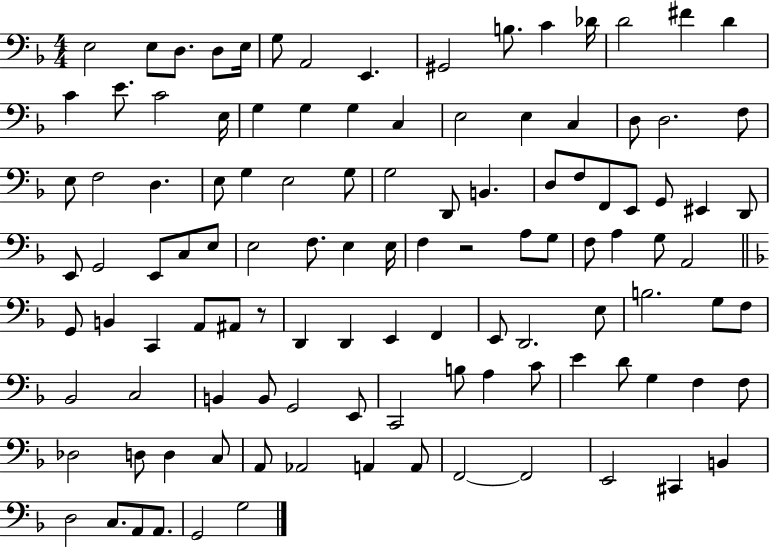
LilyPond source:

{
  \clef bass
  \numericTimeSignature
  \time 4/4
  \key f \major
  e2 e8 d8. d8 e16 | g8 a,2 e,4. | gis,2 b8. c'4 des'16 | d'2 fis'4 d'4 | \break c'4 e'8. c'2 e16 | g4 g4 g4 c4 | e2 e4 c4 | d8 d2. f8 | \break e8 f2 d4. | e8 g4 e2 g8 | g2 d,8 b,4. | d8 f8 f,8 e,8 g,8 eis,4 d,8 | \break e,8 g,2 e,8 c8 e8 | e2 f8. e4 e16 | f4 r2 a8 g8 | f8 a4 g8 a,2 | \break \bar "||" \break \key f \major g,8 b,4 c,4 a,8 ais,8 r8 | d,4 d,4 e,4 f,4 | e,8 d,2. e8 | b2. g8 f8 | \break bes,2 c2 | b,4 b,8 g,2 e,8 | c,2 b8 a4 c'8 | e'4 d'8 g4 f4 f8 | \break des2 d8 d4 c8 | a,8 aes,2 a,4 a,8 | f,2~ f,2 | e,2 cis,4 b,4 | \break d2 c8. a,8 a,8. | g,2 g2 | \bar "|."
}